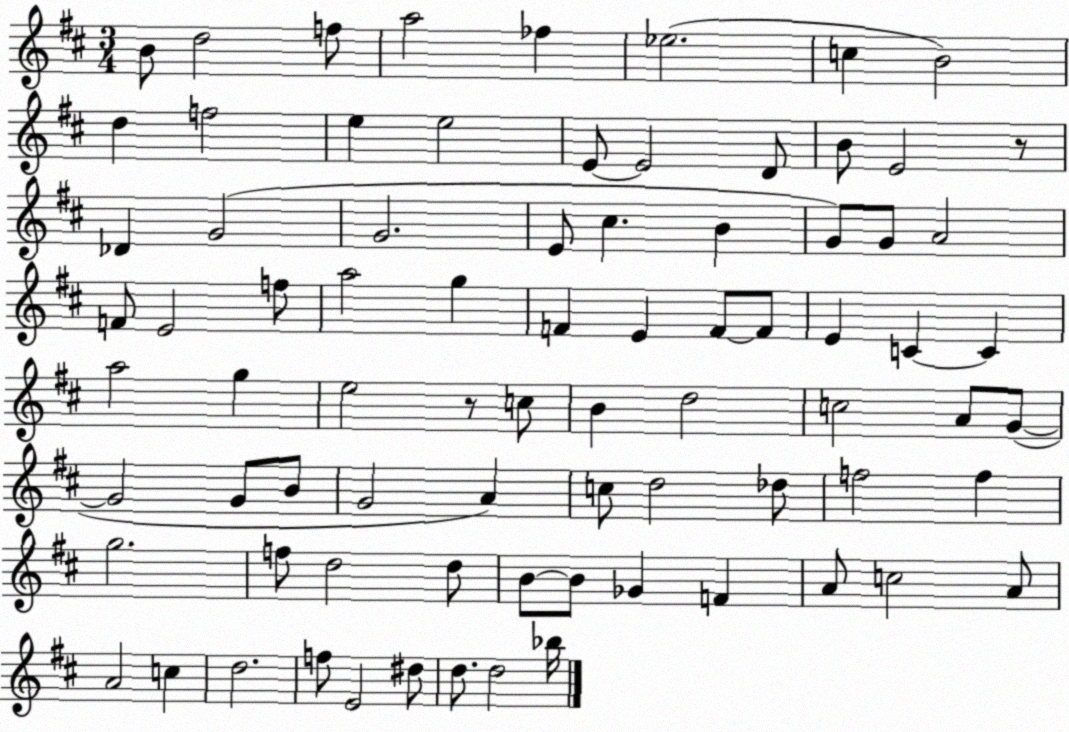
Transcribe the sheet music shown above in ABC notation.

X:1
T:
M:3/4
L:1/8
K:D
B d4 =f | a4 _f2 | (_e6 | =c2 B4) |
d2 =f4 | e2 e4 | E- E4 D | B E4 z |
_D2 (G4 | G6 | E c3 B2 | G) G A4 |
=F E4 =f | a4 g2 | =F2 E2 =F- =F | E2 =C2- =C2 |
a4 g2 | e4 z =c | B2 d4 | =c4 A (G- |
G4 G B | G4 A2) | =c d4 _d | =f4 =f2 |
g6 | =f d4 d | B- B _G2 =F2 | A =c4 A |
A4 =c2 | d6 | =f E4 ^d | d3/2 d4 _b/2 |]